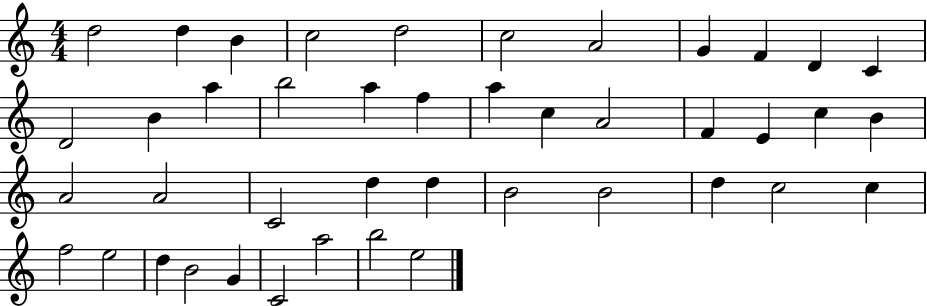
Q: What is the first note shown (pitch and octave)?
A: D5